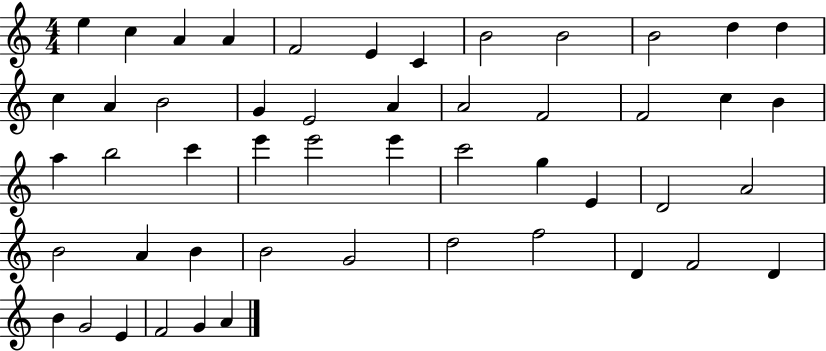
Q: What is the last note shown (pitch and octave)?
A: A4